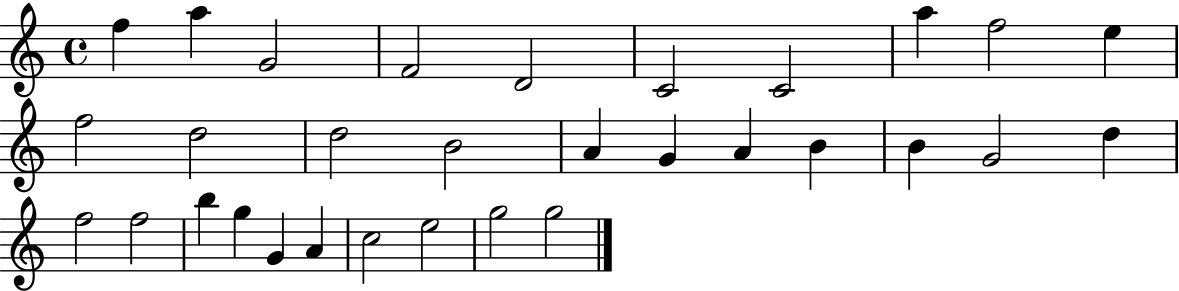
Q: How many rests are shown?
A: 0